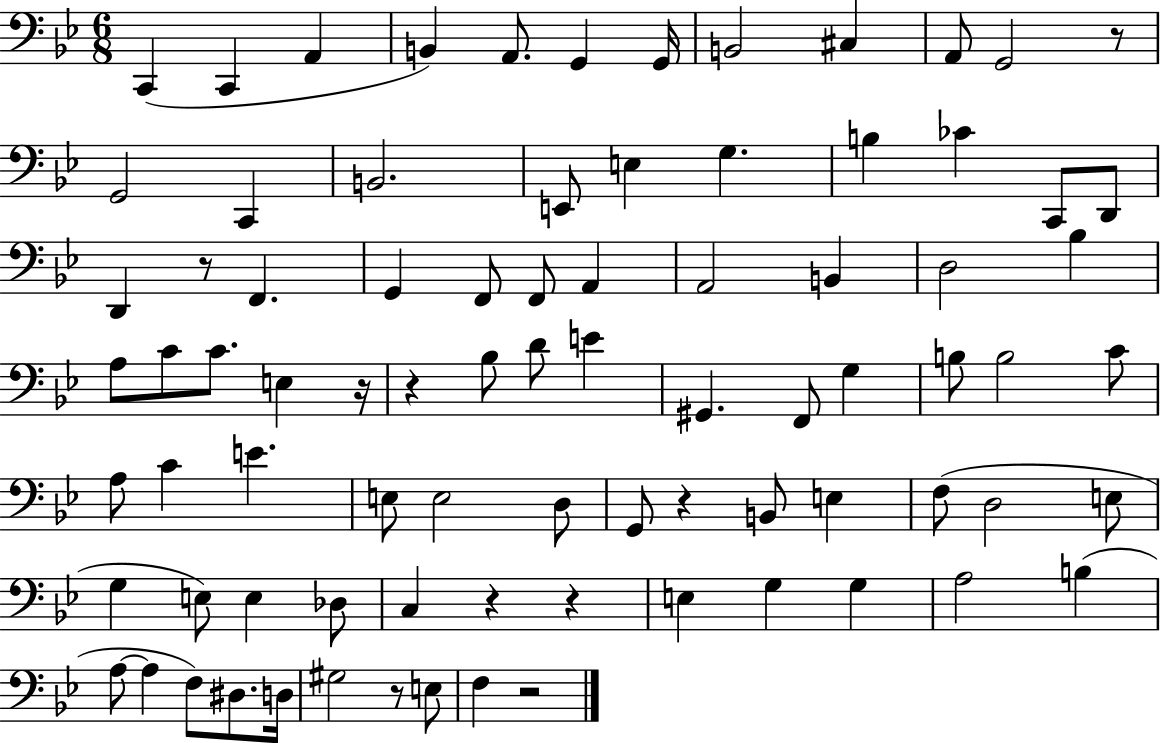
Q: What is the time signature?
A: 6/8